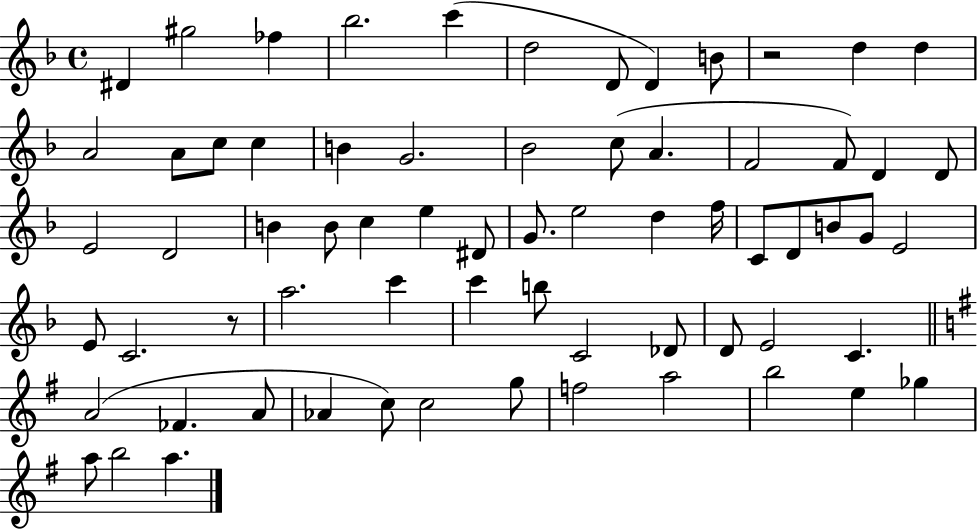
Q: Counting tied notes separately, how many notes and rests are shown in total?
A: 68